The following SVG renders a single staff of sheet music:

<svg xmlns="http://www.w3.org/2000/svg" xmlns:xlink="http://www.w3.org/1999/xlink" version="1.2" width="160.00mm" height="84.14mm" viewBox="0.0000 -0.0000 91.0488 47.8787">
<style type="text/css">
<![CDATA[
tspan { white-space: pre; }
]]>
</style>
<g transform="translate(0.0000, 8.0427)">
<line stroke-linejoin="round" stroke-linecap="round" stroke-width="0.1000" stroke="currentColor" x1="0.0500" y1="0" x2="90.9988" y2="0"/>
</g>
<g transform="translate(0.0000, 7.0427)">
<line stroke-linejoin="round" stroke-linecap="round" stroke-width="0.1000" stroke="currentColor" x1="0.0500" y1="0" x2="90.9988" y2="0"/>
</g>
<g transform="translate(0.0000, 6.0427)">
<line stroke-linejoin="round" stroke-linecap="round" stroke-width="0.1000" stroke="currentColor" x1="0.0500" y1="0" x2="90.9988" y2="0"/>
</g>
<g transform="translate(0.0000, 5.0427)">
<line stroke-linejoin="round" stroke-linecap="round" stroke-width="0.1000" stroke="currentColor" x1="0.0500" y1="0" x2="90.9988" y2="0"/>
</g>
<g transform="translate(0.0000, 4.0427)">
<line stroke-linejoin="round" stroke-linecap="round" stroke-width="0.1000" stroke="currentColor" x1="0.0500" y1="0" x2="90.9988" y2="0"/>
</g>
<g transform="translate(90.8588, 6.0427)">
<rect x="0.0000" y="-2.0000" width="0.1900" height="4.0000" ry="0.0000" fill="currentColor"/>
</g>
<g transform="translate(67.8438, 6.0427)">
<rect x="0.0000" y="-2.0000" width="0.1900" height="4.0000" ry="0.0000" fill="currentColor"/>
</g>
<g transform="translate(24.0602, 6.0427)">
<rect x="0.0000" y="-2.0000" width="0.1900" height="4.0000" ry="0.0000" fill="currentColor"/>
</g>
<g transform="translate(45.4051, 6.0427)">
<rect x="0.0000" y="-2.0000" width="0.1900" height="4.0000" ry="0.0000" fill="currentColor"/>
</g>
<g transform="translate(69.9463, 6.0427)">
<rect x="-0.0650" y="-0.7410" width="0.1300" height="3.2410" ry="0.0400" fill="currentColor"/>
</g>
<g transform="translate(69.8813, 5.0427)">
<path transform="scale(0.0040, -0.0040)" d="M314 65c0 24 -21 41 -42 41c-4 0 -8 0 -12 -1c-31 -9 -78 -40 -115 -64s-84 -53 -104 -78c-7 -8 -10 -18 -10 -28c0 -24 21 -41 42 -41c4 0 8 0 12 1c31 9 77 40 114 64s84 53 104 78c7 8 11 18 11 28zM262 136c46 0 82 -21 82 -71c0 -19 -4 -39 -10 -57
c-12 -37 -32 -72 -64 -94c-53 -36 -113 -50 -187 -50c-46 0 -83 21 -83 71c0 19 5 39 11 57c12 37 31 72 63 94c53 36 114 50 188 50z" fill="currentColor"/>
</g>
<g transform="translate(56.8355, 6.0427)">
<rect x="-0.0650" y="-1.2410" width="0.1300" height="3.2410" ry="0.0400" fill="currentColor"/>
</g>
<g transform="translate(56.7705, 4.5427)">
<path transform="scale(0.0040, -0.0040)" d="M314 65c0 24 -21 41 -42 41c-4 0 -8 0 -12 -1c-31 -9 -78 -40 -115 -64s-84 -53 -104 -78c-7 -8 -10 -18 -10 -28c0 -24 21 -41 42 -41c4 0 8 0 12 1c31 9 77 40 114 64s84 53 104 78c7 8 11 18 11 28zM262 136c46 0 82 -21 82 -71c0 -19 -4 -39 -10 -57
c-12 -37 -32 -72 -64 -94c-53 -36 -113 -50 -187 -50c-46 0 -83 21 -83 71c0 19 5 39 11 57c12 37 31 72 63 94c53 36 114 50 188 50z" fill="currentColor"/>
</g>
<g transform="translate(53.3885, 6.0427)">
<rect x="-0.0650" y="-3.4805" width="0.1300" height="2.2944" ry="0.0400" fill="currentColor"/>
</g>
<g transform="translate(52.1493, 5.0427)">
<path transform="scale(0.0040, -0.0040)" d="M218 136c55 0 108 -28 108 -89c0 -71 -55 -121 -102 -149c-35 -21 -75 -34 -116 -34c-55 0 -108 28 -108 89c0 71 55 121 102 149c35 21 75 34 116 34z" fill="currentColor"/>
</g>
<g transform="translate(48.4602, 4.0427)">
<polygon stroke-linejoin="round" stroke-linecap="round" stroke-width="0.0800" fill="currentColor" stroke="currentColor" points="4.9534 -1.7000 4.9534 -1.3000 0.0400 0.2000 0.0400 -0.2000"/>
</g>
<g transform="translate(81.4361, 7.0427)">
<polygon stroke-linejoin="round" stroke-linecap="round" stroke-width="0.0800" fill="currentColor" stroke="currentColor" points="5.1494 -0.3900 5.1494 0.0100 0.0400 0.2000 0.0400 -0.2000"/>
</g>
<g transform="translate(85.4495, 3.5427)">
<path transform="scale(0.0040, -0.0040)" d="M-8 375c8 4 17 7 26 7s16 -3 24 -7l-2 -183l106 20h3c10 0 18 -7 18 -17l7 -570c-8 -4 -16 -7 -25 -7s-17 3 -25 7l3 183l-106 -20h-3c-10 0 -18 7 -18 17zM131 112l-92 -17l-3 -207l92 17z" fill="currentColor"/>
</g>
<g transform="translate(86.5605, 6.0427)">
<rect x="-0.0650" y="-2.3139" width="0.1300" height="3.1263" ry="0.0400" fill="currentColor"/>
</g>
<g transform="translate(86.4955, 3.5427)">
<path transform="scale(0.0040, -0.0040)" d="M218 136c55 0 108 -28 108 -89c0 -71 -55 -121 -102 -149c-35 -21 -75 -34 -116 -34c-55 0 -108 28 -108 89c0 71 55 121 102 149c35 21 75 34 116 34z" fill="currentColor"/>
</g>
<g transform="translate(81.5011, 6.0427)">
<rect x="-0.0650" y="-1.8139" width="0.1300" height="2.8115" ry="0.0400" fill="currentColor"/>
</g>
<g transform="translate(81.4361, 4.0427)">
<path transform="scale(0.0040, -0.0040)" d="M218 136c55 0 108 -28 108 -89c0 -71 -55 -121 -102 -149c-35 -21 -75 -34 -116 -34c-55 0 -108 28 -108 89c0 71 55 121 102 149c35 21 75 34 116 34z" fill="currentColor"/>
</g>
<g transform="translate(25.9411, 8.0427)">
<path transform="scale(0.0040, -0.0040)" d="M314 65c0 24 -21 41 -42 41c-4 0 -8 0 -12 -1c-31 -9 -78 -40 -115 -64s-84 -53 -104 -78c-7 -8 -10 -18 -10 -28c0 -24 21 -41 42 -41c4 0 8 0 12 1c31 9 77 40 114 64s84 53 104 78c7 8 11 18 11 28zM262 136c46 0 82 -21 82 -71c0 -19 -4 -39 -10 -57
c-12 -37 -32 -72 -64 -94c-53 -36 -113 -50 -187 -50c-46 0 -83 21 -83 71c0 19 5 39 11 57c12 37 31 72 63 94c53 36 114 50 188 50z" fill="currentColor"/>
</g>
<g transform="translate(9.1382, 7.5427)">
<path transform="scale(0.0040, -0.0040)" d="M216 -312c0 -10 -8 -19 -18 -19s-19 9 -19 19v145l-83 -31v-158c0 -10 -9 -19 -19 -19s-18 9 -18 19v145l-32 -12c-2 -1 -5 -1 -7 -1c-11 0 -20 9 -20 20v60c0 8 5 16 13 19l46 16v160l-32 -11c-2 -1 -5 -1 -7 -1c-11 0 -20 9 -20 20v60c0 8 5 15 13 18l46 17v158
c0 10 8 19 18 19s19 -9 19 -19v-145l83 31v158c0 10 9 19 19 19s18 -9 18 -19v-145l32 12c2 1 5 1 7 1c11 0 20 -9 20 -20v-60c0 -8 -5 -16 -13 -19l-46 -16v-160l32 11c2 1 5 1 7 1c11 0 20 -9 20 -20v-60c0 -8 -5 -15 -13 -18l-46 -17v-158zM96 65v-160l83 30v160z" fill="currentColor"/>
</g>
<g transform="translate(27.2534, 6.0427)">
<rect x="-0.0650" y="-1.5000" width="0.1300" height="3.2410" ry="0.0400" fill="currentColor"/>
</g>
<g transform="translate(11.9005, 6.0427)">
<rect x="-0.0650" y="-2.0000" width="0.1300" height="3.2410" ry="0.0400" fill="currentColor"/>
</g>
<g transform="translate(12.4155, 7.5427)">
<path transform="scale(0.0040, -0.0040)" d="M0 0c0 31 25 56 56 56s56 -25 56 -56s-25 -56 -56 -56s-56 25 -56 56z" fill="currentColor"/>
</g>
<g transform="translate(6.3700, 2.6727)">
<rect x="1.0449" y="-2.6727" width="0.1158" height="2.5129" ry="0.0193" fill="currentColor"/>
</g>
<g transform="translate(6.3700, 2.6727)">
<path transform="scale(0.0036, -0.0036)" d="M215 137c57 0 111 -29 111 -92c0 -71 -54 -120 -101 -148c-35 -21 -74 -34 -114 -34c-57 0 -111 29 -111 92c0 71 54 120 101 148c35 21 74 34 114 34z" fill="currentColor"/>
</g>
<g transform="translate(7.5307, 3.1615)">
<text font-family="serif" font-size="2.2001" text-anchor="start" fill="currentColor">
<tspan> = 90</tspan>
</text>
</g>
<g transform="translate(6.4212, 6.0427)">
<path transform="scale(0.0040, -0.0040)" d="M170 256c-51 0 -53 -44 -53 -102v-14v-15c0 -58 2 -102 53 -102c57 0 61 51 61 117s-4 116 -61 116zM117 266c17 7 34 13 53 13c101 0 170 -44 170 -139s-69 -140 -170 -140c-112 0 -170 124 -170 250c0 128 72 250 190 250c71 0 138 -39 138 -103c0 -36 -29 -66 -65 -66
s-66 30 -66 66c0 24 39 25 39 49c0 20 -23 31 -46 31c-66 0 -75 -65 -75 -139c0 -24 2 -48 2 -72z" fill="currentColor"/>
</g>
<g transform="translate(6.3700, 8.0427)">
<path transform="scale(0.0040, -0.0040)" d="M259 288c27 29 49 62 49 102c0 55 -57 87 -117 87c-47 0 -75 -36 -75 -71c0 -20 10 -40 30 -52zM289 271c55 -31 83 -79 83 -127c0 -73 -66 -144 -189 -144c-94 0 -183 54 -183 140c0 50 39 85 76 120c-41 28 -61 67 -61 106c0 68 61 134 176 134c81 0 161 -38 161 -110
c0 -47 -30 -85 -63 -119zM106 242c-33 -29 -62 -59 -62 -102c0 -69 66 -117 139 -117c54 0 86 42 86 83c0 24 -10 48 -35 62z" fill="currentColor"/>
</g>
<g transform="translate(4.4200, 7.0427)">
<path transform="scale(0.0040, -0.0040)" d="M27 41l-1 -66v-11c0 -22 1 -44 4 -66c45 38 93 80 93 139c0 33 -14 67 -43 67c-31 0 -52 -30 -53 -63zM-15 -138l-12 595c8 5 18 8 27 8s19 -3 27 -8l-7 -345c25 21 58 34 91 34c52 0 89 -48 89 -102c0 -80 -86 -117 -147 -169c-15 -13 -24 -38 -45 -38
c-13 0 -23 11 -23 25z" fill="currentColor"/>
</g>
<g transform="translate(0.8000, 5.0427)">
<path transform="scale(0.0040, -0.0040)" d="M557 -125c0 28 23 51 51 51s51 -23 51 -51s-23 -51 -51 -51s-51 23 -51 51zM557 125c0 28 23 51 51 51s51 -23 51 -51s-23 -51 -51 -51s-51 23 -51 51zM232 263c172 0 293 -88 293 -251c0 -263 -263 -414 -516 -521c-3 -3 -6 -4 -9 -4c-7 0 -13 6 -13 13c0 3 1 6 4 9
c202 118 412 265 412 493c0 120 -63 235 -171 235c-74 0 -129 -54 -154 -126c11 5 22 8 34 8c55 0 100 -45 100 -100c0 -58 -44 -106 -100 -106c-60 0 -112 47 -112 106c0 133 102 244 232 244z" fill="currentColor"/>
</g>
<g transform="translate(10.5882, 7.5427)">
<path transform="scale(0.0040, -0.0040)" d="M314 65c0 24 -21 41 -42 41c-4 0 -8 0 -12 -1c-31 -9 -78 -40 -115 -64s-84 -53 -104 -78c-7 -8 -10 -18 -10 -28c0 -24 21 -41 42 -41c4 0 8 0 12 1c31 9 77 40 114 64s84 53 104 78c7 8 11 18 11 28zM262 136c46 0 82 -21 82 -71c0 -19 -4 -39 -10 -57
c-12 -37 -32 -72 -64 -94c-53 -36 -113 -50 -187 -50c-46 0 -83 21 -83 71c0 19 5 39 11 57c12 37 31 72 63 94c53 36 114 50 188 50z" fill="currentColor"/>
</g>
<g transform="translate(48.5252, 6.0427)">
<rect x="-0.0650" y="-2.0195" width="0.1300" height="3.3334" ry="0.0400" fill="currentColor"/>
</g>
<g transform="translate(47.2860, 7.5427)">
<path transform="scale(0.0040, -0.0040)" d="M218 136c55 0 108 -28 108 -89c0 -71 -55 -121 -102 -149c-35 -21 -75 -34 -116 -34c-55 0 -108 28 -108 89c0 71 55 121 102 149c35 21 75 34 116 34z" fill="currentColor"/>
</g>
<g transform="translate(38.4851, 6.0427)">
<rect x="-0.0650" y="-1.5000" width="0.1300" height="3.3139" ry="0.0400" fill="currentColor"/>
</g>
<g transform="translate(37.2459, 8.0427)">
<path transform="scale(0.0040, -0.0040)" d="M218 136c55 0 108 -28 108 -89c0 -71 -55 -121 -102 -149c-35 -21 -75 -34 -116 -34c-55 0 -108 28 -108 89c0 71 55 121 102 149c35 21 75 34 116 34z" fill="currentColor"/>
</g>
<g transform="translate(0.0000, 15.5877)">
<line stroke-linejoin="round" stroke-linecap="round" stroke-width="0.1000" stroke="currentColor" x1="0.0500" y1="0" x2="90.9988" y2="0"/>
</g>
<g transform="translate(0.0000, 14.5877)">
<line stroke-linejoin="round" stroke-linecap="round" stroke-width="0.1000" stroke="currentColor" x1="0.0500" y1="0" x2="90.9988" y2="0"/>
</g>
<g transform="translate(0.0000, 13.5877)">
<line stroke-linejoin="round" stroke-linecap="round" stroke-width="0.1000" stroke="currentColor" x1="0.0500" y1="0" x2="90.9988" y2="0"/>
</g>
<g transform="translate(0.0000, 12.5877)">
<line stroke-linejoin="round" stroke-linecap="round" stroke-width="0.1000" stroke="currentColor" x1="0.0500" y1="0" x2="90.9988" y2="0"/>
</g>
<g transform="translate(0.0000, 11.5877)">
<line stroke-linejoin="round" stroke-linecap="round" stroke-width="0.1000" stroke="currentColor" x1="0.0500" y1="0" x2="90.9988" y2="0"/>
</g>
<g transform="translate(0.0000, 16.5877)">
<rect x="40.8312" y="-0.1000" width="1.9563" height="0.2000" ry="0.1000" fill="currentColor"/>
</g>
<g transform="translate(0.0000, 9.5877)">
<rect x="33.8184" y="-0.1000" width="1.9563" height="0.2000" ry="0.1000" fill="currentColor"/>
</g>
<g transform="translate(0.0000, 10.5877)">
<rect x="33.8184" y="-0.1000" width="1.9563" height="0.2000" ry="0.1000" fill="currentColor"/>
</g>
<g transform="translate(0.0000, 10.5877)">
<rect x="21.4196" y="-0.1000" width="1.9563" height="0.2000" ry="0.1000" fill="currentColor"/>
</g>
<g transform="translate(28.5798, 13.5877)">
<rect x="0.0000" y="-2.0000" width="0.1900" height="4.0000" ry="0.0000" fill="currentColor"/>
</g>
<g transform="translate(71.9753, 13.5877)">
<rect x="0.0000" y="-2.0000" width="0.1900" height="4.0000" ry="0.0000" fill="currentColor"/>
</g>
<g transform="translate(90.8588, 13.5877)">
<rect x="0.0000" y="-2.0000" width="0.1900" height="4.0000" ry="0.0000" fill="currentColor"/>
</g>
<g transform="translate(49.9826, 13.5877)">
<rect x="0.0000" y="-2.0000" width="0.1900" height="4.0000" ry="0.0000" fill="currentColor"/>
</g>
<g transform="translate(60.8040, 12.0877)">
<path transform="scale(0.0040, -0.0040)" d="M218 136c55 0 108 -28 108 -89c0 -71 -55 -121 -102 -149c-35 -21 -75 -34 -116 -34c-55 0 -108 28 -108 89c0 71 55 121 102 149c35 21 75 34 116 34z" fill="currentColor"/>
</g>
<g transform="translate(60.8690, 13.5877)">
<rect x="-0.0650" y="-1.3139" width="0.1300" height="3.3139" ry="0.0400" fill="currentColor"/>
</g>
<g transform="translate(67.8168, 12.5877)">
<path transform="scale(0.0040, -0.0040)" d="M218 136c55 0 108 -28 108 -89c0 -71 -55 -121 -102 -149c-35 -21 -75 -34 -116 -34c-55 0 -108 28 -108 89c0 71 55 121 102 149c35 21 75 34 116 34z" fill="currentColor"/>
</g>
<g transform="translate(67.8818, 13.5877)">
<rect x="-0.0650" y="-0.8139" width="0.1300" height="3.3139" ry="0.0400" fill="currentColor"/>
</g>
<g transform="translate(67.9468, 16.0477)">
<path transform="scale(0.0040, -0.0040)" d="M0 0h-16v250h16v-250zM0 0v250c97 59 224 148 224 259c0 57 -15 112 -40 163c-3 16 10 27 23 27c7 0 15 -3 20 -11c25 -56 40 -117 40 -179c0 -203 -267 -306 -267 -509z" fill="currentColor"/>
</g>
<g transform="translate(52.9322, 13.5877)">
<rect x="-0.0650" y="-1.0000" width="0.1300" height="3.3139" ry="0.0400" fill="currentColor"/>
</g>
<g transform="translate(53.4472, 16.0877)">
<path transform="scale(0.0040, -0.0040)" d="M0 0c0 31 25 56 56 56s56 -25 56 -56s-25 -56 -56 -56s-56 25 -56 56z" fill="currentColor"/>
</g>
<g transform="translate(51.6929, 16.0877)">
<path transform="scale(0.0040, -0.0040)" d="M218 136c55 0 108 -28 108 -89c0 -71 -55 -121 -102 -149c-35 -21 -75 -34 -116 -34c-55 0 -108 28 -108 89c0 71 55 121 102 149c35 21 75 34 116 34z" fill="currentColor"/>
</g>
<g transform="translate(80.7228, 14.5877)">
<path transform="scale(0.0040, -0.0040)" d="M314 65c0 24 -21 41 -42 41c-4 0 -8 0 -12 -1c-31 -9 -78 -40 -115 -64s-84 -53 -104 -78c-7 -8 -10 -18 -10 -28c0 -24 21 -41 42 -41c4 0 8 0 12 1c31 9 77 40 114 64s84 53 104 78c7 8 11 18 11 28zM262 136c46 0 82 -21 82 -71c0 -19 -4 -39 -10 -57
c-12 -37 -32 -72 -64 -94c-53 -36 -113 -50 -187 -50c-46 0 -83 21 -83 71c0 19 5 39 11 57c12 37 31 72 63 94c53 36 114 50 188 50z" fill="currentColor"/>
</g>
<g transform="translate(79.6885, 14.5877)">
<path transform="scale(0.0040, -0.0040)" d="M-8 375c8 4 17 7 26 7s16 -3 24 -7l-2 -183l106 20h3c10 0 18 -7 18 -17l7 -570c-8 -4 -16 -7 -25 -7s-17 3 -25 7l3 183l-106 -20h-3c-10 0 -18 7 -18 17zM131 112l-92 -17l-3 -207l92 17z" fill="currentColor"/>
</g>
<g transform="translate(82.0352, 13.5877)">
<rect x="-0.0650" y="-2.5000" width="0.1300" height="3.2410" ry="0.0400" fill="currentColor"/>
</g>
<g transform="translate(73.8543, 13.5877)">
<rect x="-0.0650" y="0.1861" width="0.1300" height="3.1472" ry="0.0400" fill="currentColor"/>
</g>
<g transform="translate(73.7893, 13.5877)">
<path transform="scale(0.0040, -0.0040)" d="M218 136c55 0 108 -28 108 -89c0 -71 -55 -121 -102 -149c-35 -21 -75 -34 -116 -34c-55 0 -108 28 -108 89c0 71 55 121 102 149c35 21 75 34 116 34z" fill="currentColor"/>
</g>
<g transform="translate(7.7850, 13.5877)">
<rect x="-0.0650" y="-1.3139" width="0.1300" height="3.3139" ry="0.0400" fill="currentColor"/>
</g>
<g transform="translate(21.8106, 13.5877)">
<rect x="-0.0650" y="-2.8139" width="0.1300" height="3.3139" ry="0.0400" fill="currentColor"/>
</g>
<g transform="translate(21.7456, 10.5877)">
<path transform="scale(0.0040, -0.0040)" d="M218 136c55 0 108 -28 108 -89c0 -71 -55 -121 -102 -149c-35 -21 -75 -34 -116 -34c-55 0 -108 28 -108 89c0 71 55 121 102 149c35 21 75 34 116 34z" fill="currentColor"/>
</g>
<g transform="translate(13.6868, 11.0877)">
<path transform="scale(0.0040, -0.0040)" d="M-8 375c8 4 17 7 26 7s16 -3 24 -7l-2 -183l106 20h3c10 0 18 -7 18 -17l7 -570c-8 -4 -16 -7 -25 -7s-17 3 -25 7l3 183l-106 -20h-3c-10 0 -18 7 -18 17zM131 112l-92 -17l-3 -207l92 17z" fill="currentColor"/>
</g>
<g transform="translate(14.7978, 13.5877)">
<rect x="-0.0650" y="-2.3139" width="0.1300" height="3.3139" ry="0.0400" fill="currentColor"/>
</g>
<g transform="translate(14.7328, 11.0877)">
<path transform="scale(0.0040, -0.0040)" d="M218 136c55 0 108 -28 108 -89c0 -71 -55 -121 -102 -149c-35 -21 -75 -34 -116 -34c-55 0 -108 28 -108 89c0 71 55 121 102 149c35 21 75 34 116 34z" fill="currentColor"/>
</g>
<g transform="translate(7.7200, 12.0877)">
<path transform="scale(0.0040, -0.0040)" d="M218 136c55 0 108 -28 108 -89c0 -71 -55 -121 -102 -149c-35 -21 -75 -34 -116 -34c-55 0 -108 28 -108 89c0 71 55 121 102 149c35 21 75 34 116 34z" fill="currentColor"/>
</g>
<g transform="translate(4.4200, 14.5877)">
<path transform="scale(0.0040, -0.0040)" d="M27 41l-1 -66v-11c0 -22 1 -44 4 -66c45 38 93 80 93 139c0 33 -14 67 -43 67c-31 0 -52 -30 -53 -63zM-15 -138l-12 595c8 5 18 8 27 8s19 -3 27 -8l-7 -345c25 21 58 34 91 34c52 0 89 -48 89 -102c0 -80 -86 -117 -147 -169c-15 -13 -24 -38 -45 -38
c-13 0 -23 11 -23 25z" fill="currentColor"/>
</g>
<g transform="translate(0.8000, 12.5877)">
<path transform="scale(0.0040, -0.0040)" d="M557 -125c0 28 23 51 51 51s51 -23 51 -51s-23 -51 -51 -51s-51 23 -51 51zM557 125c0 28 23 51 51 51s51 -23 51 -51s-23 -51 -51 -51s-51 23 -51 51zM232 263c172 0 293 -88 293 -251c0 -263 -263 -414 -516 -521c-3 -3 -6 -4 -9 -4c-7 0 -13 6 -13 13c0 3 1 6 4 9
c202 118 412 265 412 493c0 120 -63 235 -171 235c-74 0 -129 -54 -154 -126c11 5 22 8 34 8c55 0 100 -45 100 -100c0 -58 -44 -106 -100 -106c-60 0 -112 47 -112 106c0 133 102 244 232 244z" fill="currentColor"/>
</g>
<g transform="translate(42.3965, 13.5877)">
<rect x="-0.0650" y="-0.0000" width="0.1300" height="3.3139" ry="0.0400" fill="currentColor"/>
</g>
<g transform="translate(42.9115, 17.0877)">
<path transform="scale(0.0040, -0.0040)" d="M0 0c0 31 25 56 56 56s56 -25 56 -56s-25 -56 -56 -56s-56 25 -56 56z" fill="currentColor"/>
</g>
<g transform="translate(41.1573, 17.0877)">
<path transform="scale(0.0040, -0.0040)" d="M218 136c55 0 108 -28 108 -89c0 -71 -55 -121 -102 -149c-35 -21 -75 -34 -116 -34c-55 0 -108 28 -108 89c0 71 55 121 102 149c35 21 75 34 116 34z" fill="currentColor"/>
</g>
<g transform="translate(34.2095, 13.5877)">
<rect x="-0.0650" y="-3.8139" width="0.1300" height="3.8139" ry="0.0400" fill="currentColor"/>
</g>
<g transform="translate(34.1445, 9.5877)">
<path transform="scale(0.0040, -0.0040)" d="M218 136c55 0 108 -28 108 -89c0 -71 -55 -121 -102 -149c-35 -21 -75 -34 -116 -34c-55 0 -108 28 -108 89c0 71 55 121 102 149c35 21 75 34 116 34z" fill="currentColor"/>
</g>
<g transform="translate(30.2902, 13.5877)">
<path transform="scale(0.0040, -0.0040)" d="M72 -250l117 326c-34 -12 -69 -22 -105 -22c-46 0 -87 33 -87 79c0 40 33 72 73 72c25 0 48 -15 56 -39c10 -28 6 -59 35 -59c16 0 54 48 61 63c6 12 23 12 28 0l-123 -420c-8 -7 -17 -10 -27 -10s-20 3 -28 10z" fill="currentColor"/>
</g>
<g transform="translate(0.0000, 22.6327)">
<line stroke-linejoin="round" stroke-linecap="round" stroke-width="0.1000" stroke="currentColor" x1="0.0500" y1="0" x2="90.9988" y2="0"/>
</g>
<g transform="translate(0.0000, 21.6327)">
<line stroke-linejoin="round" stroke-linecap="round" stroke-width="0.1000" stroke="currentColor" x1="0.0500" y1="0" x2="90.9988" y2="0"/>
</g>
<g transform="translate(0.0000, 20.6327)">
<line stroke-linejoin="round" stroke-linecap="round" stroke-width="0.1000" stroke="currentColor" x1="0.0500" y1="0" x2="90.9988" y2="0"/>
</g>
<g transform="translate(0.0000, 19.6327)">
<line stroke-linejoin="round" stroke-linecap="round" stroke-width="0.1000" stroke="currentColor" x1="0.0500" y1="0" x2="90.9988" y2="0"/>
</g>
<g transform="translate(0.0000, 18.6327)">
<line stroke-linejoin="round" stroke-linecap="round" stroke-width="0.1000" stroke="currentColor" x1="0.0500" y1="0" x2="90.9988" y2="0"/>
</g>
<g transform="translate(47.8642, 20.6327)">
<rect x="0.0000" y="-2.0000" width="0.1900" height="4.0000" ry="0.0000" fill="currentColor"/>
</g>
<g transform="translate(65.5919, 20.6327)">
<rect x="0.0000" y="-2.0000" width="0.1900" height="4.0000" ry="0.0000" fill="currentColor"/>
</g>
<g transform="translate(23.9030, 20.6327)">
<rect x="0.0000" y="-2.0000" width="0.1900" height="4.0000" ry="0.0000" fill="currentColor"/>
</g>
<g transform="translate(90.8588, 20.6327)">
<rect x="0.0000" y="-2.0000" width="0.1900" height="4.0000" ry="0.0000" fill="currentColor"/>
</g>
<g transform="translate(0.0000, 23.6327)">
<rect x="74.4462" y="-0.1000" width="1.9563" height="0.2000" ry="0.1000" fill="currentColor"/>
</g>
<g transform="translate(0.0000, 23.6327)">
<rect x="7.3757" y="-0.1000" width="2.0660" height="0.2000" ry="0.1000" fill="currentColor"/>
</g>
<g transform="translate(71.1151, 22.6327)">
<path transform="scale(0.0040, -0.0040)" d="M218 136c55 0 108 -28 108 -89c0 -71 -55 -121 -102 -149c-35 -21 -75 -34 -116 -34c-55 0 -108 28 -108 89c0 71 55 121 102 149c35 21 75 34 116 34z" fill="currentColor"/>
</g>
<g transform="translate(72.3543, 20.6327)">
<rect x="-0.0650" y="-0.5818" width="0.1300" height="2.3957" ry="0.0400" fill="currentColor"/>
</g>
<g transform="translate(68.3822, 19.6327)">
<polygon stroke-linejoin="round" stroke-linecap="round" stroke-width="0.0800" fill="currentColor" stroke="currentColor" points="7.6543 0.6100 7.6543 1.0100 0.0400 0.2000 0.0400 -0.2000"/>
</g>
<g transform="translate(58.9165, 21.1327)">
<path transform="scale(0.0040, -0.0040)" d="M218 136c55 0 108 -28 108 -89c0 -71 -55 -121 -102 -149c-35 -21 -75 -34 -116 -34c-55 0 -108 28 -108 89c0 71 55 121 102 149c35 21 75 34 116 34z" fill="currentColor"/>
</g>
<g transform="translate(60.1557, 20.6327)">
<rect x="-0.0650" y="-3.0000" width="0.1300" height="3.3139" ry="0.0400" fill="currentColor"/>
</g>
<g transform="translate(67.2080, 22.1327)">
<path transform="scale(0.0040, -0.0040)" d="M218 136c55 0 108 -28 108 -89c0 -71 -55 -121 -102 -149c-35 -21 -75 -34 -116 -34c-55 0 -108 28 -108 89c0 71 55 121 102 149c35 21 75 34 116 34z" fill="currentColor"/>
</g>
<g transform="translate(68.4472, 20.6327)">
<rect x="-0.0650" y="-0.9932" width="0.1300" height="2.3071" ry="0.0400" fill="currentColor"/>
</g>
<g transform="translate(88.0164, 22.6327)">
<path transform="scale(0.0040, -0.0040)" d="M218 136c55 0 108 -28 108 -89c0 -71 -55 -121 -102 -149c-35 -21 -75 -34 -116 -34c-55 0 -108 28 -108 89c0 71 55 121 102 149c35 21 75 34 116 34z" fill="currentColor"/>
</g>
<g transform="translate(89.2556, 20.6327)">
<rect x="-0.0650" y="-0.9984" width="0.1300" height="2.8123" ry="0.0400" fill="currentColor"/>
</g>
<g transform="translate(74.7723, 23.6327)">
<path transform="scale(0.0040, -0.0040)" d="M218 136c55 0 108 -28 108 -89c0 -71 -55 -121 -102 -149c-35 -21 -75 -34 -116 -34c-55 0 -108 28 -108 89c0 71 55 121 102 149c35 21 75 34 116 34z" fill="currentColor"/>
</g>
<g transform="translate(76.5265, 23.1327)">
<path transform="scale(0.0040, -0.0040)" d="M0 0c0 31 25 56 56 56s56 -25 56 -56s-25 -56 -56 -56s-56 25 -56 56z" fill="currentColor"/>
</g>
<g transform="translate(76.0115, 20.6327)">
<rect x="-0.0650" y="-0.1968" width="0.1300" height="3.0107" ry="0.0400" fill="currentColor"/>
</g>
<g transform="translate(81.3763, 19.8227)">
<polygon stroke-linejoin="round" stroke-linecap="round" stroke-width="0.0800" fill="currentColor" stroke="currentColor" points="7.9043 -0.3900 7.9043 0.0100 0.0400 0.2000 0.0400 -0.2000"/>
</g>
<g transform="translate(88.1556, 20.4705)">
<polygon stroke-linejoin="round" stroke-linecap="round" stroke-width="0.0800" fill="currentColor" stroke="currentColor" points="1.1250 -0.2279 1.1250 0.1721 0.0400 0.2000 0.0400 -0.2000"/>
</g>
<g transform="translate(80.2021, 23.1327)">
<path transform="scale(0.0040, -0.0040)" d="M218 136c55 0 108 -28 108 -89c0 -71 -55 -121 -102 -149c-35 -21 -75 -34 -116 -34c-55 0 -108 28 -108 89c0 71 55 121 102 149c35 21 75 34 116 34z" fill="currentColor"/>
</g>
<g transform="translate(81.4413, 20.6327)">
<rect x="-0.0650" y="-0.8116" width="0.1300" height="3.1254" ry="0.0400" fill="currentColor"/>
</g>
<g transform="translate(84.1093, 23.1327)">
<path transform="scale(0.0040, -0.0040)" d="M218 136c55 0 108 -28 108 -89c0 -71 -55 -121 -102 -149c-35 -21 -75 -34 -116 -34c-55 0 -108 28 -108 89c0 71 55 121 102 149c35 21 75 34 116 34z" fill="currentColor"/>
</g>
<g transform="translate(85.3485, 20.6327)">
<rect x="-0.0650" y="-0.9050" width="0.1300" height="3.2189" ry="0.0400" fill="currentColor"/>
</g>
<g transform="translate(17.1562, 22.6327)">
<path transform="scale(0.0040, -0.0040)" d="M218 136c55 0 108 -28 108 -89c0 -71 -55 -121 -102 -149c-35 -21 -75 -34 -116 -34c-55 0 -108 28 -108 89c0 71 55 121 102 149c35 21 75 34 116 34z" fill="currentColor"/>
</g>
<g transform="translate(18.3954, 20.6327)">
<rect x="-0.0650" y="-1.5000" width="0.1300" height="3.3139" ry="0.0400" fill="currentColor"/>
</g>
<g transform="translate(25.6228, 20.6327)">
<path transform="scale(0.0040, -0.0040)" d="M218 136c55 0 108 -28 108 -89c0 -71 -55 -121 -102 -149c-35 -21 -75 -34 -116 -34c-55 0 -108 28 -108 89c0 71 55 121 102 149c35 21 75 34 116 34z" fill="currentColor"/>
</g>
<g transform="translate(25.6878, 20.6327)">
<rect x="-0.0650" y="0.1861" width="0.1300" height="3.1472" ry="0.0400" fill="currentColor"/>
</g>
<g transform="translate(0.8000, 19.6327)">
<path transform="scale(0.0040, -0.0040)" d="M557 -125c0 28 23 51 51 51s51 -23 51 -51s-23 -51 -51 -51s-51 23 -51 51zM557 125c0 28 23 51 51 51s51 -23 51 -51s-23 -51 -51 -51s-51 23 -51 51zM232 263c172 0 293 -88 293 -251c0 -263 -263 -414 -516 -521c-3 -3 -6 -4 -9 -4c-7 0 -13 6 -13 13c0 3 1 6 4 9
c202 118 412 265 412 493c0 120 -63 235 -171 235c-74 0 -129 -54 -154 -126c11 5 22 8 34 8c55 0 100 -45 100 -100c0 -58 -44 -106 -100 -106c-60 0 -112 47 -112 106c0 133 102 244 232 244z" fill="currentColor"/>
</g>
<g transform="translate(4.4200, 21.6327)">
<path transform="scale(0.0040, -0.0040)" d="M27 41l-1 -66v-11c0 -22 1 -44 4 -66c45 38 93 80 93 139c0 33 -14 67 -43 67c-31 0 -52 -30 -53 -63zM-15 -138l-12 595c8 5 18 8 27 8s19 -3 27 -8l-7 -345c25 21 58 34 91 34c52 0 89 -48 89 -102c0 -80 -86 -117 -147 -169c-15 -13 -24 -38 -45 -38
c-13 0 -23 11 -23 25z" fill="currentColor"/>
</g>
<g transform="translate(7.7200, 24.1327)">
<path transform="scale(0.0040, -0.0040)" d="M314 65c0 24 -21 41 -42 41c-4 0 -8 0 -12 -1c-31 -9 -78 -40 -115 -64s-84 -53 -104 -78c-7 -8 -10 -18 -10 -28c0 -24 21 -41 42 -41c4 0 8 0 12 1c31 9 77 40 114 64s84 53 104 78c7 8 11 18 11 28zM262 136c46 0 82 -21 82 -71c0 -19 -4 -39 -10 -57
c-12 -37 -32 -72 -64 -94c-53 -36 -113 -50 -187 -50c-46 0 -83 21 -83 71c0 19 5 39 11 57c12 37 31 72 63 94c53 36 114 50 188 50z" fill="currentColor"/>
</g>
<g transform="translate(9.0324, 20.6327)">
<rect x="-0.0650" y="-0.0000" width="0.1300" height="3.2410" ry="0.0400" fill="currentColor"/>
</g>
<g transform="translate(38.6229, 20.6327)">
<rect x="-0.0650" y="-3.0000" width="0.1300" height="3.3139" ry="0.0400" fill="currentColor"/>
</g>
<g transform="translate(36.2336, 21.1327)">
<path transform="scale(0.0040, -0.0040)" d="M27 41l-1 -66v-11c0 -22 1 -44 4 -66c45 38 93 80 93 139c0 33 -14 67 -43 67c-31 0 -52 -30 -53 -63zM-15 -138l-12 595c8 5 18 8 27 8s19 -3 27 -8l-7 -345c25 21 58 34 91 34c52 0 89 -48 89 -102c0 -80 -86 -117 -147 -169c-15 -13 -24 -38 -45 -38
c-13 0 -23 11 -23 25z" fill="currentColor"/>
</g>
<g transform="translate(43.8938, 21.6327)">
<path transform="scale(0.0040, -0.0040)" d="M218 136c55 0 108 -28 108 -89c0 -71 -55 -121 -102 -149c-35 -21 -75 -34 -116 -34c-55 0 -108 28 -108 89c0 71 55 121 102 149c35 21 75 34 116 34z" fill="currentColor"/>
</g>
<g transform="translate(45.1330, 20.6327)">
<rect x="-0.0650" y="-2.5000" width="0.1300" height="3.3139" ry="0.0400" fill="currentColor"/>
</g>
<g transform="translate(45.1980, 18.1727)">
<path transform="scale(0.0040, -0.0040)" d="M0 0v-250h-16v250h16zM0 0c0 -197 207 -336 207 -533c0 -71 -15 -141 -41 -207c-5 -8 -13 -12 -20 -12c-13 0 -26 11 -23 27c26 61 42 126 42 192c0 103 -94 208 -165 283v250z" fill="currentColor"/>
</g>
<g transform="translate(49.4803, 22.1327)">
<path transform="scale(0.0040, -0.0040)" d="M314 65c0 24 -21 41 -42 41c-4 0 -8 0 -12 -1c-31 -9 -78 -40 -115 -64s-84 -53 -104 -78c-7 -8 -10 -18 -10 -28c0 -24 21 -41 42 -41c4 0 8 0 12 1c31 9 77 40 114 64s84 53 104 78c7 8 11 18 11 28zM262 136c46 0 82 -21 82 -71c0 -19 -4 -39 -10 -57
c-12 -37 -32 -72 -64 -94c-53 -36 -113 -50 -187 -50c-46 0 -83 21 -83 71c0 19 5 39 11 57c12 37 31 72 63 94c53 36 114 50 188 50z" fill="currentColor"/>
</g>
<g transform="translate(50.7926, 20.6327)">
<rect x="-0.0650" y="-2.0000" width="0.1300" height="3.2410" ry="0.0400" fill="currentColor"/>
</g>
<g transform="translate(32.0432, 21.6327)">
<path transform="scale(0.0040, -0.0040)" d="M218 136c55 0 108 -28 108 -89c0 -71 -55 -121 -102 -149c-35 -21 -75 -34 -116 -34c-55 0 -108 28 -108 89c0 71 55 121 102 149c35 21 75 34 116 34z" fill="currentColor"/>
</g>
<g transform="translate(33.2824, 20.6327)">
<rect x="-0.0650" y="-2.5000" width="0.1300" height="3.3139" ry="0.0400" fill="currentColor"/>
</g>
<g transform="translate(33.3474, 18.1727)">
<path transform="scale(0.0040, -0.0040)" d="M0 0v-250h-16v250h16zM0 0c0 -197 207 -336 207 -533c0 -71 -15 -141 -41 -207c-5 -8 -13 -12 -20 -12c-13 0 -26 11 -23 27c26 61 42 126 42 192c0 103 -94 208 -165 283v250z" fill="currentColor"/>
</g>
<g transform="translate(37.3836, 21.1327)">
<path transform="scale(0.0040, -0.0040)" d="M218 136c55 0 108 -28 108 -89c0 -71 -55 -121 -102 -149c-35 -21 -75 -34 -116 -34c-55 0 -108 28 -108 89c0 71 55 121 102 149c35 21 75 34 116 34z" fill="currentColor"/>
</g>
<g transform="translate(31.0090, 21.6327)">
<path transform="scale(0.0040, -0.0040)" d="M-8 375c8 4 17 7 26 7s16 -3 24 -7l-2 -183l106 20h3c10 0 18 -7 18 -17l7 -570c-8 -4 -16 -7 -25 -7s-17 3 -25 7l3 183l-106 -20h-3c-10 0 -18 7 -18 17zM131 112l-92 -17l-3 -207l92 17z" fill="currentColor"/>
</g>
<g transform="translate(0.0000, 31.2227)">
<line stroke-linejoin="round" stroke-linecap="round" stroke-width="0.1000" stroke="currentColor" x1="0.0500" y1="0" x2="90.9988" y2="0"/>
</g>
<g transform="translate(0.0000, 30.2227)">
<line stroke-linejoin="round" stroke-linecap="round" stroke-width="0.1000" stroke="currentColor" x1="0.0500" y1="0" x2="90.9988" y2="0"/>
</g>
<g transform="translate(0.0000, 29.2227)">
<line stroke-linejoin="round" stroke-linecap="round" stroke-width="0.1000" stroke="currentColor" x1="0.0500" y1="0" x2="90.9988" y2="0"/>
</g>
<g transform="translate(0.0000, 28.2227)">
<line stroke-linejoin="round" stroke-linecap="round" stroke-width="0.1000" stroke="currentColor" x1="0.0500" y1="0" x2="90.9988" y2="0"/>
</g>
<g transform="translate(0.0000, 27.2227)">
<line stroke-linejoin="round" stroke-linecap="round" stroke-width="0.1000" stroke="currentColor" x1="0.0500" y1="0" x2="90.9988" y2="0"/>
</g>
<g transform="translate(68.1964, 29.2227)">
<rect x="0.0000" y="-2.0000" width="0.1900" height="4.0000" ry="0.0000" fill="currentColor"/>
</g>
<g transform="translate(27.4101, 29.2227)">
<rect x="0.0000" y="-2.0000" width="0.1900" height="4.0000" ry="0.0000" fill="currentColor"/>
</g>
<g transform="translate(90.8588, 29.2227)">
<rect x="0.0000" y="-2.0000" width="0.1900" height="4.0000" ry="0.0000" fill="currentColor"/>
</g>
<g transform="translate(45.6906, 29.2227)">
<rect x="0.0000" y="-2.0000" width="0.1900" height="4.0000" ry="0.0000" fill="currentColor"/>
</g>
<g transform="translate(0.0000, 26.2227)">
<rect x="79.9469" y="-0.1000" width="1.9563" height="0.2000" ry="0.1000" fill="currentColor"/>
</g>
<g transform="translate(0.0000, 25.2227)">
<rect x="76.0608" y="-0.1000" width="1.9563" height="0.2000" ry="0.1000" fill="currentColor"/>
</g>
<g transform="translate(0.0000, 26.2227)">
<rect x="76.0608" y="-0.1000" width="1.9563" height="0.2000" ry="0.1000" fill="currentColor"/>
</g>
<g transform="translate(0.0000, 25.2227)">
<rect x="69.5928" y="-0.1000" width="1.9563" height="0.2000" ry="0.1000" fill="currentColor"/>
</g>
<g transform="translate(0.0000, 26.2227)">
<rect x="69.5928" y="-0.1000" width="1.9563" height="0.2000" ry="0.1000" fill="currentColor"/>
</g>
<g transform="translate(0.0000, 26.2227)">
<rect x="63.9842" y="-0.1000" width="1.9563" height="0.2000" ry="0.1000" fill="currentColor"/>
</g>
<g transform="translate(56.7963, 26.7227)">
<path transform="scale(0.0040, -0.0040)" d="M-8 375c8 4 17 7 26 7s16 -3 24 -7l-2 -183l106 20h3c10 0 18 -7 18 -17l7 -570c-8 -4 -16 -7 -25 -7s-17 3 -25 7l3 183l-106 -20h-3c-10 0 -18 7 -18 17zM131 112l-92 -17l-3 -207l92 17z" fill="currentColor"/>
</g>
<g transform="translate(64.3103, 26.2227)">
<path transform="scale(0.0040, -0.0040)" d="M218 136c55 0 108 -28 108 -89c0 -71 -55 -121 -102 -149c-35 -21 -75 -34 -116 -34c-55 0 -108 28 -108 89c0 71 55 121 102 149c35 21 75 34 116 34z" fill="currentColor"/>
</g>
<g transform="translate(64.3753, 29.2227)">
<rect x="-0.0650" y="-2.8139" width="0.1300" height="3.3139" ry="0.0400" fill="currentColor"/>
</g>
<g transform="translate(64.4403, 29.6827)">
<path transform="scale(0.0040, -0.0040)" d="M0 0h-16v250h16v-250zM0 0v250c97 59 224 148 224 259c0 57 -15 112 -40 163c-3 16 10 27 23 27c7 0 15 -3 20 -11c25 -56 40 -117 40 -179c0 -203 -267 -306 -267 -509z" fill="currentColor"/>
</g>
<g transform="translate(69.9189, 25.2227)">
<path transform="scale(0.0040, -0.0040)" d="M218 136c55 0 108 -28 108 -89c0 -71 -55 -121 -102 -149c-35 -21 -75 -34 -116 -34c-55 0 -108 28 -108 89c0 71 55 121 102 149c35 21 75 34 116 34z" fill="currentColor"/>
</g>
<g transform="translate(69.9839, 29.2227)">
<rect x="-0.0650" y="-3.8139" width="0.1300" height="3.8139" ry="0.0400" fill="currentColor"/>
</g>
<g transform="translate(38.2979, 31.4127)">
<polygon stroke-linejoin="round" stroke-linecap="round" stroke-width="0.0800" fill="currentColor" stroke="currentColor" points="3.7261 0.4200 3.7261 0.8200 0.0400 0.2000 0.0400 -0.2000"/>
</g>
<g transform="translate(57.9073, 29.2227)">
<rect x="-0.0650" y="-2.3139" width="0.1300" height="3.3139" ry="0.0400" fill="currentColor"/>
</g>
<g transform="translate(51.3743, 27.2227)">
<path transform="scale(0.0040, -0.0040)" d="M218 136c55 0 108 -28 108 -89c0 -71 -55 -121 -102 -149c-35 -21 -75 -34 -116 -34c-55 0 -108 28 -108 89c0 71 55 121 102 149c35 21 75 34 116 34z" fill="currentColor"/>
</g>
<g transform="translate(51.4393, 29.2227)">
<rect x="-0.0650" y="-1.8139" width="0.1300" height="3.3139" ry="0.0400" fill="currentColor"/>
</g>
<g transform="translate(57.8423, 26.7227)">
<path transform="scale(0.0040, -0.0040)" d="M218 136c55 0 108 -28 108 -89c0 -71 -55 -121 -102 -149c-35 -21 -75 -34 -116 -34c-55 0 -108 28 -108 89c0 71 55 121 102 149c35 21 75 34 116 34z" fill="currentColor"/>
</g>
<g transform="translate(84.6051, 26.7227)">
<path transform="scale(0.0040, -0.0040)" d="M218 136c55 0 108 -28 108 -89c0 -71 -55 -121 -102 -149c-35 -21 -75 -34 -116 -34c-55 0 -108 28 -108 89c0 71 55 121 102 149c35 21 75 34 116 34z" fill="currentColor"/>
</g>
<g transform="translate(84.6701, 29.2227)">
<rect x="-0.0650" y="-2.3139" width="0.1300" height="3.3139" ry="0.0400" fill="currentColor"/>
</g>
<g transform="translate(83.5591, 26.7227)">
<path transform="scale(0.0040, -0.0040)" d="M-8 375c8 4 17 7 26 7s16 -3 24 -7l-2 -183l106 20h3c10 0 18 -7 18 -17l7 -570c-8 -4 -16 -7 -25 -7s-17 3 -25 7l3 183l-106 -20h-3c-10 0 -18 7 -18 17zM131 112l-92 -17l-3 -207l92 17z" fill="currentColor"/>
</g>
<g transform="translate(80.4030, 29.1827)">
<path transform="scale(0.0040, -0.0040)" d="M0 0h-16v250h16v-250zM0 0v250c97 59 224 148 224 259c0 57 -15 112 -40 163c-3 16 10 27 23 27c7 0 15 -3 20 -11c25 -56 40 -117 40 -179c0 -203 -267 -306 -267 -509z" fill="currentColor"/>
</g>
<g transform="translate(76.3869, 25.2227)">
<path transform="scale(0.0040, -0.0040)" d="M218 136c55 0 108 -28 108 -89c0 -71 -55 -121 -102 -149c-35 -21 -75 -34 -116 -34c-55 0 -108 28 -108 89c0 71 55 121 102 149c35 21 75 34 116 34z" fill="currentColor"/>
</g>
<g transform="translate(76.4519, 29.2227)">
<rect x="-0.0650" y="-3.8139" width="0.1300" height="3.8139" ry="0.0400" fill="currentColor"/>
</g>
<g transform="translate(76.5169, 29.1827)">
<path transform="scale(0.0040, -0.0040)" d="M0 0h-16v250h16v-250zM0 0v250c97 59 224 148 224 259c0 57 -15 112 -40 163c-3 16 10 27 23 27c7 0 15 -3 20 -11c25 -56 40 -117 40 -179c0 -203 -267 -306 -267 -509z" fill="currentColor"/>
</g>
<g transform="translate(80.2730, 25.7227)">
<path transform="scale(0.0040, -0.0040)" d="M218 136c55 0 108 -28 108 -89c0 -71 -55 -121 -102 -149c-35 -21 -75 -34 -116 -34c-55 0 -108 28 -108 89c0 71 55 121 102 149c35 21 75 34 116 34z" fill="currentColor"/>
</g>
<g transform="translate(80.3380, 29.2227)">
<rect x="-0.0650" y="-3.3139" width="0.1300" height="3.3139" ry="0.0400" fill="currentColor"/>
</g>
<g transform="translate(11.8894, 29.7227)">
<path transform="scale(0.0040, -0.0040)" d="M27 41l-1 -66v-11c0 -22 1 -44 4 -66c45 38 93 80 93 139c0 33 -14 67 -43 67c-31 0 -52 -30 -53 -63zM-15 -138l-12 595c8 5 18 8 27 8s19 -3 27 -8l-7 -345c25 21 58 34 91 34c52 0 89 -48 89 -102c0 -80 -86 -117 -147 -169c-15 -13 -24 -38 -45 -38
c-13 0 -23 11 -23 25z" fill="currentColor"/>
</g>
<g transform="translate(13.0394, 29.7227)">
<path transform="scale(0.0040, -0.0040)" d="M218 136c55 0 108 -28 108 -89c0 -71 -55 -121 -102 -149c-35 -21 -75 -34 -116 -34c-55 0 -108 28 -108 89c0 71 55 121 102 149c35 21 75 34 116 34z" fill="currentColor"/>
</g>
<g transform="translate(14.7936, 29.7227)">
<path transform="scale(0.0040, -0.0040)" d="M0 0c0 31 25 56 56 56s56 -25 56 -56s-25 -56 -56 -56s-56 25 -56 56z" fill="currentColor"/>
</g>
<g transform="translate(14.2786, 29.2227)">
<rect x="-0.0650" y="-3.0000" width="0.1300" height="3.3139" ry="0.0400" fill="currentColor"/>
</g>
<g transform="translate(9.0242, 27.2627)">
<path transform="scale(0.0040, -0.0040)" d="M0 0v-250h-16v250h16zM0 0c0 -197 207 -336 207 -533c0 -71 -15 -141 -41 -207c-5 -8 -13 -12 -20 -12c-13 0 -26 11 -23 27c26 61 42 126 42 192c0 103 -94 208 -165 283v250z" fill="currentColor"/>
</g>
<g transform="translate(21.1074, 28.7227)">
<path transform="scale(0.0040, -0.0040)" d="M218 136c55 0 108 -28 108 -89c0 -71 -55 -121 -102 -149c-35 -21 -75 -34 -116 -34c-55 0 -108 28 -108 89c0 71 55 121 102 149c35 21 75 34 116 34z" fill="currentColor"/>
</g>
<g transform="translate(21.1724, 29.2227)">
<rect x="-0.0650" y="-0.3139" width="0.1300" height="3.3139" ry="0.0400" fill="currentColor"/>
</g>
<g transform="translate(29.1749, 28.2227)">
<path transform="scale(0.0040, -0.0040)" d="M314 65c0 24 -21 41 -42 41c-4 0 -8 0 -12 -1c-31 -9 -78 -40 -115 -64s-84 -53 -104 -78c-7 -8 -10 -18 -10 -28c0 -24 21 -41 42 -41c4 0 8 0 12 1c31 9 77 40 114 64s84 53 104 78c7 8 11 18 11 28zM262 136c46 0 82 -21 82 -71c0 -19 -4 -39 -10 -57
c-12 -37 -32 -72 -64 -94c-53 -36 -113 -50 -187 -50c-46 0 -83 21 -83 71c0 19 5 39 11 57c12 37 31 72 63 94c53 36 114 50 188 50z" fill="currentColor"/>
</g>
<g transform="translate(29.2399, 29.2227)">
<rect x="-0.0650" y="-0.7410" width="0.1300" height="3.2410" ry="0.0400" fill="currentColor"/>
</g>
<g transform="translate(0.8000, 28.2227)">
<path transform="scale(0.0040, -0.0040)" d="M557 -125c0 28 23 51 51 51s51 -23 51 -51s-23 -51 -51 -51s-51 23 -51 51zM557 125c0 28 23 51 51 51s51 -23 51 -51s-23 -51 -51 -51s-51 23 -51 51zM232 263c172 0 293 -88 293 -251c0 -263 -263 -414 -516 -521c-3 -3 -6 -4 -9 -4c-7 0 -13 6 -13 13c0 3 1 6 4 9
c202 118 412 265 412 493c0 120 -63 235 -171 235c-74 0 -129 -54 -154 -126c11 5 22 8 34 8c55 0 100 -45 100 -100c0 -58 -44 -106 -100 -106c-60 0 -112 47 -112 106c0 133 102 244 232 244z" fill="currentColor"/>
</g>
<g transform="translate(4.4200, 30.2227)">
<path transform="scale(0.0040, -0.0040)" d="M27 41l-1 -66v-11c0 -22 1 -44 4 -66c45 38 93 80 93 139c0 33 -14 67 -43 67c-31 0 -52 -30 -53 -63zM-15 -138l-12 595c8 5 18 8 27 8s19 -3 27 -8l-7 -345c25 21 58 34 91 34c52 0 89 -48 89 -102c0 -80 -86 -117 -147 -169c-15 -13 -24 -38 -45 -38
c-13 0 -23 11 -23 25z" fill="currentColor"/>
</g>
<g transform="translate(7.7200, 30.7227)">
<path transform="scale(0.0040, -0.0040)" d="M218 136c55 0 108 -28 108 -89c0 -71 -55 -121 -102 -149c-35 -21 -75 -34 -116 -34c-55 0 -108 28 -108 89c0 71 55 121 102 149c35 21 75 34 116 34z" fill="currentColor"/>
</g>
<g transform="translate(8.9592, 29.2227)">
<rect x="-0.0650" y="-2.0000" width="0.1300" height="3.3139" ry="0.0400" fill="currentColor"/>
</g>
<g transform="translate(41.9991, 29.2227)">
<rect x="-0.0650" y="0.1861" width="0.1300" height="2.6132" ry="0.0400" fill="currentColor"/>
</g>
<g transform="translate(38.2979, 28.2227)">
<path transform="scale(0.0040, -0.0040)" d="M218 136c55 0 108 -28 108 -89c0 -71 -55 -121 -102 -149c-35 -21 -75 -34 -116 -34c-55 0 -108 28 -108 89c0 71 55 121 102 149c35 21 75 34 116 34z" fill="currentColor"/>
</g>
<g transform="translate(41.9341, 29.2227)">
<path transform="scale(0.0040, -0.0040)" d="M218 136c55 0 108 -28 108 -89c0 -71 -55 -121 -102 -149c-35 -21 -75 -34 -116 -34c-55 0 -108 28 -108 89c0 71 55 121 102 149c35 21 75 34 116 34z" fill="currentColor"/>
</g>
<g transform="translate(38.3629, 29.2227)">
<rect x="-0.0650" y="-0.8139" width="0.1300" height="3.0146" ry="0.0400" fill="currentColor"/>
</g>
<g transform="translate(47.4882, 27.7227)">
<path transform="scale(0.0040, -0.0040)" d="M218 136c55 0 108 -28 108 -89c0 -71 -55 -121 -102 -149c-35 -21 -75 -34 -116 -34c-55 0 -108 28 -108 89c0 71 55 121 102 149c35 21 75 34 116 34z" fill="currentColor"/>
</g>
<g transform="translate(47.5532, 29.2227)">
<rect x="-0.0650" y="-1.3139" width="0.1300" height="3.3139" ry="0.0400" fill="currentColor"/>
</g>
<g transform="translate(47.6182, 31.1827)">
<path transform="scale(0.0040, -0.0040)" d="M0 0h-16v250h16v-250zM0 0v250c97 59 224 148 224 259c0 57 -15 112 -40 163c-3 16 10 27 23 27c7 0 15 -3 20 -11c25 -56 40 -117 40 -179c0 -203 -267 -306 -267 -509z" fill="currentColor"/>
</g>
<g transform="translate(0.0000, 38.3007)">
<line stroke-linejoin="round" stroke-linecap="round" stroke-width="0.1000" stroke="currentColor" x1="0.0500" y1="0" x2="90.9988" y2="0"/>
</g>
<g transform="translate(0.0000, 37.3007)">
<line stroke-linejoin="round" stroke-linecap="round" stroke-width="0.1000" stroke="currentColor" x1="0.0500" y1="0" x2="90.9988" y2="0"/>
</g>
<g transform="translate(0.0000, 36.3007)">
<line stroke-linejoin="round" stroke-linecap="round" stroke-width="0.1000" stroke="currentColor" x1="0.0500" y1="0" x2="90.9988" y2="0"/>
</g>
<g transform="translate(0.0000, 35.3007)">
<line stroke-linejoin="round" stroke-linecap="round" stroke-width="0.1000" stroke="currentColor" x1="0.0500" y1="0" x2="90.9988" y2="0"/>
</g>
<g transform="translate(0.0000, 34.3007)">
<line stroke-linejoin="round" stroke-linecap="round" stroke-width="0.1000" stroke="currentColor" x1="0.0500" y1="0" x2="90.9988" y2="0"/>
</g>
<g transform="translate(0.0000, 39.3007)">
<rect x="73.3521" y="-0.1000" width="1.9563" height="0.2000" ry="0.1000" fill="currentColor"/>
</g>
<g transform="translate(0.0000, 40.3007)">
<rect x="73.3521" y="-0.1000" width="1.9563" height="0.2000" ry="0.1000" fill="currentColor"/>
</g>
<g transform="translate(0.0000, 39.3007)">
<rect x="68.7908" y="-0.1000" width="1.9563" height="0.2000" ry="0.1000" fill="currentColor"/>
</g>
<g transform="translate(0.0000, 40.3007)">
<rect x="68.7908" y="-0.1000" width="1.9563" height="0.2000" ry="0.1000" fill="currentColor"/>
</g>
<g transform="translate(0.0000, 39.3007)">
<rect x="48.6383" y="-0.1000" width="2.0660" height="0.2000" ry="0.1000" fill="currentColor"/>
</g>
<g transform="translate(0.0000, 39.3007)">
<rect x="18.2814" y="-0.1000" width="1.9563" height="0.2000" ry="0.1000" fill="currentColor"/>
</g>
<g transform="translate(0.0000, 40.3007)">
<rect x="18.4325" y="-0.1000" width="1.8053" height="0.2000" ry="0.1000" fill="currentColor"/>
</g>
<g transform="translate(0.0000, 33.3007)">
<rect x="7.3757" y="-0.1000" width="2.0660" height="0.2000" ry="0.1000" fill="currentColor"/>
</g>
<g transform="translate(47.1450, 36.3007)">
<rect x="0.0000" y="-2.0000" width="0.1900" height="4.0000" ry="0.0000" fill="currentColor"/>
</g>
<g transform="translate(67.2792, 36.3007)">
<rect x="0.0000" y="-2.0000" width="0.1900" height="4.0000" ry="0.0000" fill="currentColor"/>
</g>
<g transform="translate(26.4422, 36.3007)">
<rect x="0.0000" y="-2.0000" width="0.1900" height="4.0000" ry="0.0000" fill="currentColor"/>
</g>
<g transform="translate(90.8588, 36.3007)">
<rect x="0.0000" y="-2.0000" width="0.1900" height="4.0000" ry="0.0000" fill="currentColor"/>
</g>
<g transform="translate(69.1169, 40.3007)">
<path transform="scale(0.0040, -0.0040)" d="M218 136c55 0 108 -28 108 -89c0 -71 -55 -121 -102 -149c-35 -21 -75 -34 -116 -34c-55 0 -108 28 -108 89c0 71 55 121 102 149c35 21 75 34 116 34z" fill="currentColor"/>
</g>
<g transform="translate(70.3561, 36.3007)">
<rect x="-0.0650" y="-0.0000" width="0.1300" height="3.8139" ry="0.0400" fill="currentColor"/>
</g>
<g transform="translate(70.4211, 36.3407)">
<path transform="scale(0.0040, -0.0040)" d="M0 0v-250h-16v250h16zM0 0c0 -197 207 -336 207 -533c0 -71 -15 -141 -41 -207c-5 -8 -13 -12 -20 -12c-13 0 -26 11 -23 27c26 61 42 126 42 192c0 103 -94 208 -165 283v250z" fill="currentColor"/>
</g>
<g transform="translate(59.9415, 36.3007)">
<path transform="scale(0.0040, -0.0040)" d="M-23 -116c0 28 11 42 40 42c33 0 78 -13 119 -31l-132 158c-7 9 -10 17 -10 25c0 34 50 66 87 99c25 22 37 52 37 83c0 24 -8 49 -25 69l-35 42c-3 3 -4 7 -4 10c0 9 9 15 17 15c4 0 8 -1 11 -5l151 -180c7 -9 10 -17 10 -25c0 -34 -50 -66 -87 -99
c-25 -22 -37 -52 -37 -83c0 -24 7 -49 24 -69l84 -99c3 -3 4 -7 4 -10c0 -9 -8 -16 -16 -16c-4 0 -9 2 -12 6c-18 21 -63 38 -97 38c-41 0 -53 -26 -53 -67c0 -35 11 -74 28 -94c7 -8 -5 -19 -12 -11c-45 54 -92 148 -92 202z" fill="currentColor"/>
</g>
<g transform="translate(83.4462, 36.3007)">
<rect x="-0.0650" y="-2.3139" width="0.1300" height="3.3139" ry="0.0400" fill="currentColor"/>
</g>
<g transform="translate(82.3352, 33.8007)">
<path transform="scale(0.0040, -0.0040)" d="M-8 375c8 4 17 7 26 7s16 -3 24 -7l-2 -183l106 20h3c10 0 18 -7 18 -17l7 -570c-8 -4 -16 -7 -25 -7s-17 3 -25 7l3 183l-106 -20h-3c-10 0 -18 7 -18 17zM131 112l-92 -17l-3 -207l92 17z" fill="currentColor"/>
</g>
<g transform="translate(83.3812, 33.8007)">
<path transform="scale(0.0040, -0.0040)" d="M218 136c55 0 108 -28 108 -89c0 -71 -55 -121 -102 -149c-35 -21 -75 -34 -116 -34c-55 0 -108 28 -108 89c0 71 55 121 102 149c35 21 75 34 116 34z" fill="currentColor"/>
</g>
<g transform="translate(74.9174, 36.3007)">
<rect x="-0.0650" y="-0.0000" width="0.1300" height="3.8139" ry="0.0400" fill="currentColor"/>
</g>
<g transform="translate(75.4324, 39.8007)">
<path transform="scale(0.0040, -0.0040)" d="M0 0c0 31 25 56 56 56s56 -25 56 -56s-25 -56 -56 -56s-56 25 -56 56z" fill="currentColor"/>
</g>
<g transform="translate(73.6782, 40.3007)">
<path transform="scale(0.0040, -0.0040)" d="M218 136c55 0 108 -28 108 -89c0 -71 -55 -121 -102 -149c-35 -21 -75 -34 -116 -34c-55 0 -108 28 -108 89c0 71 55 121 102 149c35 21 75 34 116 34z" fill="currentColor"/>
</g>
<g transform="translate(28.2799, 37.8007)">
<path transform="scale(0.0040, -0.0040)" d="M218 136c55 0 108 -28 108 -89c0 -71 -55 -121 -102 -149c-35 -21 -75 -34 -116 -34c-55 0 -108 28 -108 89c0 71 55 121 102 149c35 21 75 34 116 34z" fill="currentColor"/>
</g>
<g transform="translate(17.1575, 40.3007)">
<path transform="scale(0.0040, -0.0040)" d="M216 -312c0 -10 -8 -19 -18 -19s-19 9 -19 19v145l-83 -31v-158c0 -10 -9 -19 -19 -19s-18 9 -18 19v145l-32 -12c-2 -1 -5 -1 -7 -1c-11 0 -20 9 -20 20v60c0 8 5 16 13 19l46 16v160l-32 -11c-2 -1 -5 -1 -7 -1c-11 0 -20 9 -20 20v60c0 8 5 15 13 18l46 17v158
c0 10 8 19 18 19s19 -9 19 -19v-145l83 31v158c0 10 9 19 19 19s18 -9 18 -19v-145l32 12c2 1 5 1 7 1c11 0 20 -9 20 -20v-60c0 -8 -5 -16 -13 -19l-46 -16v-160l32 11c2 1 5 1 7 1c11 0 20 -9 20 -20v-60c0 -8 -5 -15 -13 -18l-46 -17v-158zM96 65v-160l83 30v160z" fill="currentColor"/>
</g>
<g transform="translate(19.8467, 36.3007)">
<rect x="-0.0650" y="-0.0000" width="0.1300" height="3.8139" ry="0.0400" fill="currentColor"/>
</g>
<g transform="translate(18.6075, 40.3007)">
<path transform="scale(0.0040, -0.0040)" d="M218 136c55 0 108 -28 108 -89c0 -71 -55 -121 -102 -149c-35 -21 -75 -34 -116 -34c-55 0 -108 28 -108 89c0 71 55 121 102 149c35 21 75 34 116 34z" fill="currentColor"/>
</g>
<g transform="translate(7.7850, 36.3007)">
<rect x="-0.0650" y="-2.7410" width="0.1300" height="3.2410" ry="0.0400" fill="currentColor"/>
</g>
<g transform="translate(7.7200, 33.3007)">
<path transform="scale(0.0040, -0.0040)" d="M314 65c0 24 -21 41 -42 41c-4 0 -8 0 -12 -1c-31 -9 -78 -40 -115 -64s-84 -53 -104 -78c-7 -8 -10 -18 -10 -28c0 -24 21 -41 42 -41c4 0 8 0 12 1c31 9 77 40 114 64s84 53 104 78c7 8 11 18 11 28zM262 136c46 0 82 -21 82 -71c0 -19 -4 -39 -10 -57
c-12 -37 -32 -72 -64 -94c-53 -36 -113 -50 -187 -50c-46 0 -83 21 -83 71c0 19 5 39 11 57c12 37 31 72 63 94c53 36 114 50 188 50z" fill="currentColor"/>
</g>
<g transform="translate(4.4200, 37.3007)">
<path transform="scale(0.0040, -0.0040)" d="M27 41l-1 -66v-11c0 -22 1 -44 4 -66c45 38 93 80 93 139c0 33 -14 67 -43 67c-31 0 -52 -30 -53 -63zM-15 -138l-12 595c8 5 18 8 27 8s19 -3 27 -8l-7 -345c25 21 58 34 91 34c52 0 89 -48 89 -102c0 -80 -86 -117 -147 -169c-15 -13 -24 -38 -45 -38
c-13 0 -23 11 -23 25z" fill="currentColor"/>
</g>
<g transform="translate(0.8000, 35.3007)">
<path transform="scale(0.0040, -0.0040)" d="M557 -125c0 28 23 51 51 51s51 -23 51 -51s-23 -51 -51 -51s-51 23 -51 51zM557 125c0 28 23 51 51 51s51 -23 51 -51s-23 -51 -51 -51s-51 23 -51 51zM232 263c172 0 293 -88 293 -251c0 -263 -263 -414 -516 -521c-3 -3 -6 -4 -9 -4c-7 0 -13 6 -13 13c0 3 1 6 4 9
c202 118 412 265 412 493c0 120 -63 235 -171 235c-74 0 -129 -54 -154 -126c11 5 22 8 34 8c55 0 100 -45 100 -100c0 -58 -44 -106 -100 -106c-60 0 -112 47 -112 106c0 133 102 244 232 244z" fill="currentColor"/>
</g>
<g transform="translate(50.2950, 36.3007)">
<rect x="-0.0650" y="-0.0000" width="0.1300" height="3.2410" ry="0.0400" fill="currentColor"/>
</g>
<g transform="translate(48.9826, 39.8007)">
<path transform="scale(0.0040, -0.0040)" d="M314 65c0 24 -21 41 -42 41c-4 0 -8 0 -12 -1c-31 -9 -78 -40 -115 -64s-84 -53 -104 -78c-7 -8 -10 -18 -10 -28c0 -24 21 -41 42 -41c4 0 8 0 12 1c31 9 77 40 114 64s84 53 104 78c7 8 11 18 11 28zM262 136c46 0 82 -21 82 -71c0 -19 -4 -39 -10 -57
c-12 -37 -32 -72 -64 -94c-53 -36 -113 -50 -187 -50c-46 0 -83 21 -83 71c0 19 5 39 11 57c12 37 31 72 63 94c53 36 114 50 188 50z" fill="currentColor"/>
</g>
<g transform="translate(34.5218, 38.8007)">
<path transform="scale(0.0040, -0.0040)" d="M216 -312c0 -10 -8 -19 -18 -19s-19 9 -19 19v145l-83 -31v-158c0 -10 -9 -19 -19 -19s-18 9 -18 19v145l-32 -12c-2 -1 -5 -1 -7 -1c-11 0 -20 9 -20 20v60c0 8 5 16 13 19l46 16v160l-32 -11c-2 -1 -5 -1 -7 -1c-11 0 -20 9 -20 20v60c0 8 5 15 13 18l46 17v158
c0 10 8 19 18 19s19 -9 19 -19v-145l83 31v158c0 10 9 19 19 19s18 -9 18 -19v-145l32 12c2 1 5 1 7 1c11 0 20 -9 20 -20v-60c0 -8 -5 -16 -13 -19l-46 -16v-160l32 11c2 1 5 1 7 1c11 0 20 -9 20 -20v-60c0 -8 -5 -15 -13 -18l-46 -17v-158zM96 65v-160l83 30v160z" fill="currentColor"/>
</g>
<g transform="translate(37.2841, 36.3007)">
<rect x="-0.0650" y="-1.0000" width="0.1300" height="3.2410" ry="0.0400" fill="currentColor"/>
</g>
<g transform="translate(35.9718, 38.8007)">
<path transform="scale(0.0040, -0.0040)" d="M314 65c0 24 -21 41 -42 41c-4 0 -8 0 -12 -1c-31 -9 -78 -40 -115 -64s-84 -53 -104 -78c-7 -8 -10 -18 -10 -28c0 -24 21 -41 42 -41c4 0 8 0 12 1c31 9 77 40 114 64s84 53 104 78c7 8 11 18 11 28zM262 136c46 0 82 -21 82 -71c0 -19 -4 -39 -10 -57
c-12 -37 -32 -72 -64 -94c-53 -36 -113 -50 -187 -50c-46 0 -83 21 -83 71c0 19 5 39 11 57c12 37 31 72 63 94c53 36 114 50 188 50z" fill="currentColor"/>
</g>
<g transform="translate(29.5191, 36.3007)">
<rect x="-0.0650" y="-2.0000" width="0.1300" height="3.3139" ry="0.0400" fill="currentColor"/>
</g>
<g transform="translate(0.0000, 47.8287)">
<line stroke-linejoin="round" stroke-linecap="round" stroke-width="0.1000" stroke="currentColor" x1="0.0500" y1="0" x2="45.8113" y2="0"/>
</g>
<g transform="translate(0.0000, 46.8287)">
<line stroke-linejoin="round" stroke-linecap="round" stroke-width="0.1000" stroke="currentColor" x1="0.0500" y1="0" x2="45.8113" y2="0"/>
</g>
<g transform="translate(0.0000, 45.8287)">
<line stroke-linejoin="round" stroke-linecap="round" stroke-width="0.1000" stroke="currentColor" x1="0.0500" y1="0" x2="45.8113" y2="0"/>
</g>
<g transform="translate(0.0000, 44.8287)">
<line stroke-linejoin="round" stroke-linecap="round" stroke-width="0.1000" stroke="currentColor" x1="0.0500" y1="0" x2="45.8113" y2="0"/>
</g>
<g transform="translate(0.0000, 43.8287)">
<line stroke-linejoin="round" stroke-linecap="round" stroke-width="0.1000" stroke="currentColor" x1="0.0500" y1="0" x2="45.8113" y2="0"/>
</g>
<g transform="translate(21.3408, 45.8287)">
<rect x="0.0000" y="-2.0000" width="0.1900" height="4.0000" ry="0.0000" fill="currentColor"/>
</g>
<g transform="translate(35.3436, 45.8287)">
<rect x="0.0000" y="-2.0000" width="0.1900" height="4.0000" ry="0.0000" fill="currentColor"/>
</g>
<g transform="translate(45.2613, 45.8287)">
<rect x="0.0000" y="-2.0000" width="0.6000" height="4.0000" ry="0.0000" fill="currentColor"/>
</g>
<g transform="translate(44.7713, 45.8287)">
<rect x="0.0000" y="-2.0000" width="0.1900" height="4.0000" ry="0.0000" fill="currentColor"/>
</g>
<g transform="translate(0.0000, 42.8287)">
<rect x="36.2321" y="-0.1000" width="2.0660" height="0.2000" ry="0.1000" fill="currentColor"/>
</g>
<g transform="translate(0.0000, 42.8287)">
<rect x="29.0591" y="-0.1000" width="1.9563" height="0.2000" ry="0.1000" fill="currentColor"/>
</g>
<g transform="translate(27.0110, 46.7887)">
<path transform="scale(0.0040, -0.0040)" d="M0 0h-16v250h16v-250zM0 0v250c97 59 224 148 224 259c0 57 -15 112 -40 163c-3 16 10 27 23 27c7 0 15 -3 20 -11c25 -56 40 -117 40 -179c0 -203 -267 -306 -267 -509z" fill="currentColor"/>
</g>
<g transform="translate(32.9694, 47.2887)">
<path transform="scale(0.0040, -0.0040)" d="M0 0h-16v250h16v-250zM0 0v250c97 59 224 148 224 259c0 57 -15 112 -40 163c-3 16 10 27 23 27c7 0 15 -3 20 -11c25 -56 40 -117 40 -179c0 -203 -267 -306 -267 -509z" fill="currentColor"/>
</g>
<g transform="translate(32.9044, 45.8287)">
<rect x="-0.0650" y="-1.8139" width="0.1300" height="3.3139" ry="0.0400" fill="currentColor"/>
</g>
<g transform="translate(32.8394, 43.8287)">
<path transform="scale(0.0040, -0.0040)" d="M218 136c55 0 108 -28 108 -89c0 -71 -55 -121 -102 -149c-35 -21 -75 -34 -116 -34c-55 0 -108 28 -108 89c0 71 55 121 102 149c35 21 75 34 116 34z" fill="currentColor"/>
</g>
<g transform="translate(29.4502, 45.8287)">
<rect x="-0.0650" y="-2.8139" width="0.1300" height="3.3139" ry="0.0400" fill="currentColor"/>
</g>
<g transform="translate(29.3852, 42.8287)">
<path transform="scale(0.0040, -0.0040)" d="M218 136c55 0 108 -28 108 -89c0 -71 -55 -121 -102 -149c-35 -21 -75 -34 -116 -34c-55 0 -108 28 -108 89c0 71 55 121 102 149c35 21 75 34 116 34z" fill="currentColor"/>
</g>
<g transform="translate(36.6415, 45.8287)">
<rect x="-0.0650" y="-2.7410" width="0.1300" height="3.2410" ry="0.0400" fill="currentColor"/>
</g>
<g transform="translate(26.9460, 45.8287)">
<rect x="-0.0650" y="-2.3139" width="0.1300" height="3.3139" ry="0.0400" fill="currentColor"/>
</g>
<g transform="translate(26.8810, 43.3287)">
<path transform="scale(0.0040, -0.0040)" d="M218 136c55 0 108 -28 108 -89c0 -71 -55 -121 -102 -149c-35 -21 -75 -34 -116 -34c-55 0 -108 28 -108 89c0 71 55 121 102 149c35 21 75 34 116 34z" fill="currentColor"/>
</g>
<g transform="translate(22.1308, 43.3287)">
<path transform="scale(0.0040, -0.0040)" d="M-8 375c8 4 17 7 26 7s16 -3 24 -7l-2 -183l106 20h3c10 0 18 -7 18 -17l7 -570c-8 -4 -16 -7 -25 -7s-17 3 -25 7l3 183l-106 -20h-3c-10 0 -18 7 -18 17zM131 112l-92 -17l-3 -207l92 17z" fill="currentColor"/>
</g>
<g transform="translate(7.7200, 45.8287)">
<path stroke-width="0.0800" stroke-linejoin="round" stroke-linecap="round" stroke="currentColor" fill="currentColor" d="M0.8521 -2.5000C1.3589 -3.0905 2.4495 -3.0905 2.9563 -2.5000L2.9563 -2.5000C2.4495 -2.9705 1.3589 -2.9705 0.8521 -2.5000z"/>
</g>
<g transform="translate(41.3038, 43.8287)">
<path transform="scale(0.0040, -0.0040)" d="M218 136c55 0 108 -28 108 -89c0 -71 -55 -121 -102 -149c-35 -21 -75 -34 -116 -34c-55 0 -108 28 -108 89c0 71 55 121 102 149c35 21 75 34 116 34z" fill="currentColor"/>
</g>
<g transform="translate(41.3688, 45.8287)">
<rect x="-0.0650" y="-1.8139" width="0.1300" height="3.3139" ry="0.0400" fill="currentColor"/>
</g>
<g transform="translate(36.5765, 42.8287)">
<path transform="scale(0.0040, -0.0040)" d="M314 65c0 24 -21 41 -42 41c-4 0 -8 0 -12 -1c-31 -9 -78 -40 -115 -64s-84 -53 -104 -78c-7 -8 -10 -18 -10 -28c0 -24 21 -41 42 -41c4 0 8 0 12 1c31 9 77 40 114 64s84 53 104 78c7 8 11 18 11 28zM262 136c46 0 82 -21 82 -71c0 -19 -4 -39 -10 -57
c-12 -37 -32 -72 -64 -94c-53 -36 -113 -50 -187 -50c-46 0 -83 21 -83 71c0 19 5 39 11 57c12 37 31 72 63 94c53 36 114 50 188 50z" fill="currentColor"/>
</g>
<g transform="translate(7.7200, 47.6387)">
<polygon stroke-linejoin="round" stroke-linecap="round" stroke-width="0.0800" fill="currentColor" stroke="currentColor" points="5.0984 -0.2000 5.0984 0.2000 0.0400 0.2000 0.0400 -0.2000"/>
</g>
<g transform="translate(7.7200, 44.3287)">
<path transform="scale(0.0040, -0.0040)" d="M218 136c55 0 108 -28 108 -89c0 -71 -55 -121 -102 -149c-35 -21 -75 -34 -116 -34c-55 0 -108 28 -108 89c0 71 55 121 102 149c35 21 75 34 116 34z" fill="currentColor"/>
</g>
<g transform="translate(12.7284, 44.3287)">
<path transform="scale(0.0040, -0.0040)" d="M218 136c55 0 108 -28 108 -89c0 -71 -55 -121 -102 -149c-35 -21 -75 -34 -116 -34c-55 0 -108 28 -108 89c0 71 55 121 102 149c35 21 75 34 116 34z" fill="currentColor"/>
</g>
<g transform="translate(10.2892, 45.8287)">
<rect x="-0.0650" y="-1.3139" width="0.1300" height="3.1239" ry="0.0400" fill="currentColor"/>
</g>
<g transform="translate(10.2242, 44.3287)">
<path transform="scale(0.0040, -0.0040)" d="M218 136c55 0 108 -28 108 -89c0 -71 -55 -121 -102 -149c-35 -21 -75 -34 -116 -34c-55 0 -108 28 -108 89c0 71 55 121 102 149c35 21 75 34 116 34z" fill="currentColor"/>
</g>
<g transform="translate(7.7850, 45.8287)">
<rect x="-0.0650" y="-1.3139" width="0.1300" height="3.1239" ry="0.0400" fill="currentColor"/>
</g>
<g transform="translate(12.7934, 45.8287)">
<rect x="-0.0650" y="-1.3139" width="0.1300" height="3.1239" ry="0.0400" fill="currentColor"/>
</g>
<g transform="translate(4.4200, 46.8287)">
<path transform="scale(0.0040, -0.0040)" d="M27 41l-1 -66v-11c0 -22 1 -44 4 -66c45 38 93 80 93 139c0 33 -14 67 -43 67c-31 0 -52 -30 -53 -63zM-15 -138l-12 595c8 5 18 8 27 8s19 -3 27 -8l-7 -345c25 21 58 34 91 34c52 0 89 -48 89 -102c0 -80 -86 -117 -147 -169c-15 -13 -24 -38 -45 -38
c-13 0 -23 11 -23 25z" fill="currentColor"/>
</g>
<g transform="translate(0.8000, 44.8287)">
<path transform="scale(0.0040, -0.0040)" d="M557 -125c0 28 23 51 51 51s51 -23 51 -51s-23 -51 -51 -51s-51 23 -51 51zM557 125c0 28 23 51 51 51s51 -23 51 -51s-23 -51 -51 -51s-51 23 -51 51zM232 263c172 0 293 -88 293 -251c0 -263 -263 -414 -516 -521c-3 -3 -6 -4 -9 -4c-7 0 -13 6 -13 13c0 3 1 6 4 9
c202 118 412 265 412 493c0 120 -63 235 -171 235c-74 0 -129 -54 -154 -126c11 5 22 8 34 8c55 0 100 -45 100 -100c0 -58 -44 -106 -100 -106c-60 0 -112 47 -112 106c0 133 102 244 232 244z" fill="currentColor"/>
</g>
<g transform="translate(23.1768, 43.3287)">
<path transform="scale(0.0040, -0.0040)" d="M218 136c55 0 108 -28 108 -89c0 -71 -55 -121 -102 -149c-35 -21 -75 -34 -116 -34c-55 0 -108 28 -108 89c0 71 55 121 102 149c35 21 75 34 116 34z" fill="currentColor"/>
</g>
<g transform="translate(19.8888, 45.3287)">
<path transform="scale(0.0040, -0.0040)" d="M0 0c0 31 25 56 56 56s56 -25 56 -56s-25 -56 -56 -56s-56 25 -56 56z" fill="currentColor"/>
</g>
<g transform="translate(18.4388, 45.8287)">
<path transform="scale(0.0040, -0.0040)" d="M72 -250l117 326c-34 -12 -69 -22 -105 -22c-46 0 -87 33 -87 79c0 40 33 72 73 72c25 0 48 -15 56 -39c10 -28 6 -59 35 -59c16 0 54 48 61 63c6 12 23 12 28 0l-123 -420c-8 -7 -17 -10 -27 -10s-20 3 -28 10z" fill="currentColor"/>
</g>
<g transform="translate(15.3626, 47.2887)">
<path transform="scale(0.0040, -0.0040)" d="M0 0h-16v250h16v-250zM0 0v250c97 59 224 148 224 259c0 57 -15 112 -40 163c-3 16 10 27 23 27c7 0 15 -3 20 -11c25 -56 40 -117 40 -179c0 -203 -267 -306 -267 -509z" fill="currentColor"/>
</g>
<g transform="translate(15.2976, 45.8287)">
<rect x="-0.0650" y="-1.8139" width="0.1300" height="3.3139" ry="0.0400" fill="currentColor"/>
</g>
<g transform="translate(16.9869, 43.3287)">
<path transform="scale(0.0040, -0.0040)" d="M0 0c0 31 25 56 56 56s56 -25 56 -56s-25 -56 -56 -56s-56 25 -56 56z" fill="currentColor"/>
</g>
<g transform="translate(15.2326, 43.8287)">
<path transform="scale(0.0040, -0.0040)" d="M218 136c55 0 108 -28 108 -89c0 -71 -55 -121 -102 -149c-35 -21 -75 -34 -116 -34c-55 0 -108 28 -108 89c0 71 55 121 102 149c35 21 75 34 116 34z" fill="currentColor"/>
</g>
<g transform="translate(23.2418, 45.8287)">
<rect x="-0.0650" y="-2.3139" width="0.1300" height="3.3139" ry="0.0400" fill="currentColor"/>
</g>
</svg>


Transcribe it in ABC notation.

X:1
T:
M:6/8
L:1/8
Q:1/4=90
K:F clef=bass
^A,,6 | G,,4 G,,2 | A,, F, G,4 | F,4 A, =B, |
G,2 =B,2 C2 | z E2 D,,3 | F,,3 G,2 F, | D,2 =B,,4 |
D,,4 G,,2 | D,2 =B,, _C,2 =B,, | A,,4 C,2 | A,, G,, E,,3/2 F,, F,, G,,/2 |
A,, _C,3 E,2 | F,4 F, D, | G, A,2 =B,2 C | E2 E D =B,2 |
C4 ^C,,2 | A,,2 ^F,,4 | D,,4 z2 | C,, C,,3 =B,2 |
G,- G, G, A,3/2 z3/2 | =B,2 =B, C2 A, | C4 A,2 |]